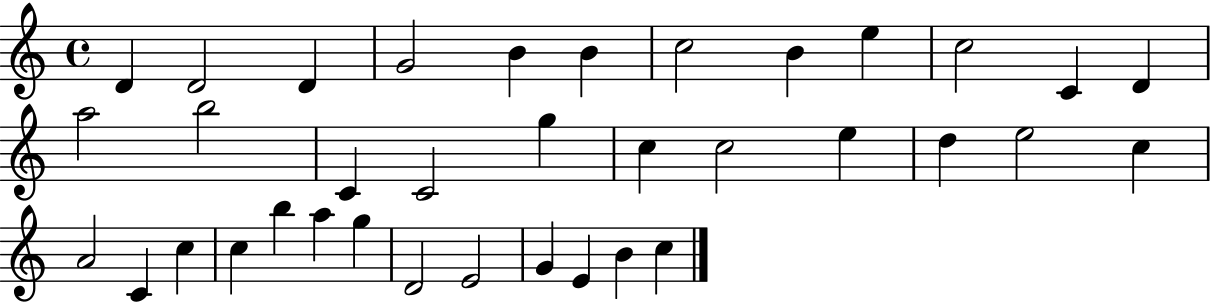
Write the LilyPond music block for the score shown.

{
  \clef treble
  \time 4/4
  \defaultTimeSignature
  \key c \major
  d'4 d'2 d'4 | g'2 b'4 b'4 | c''2 b'4 e''4 | c''2 c'4 d'4 | \break a''2 b''2 | c'4 c'2 g''4 | c''4 c''2 e''4 | d''4 e''2 c''4 | \break a'2 c'4 c''4 | c''4 b''4 a''4 g''4 | d'2 e'2 | g'4 e'4 b'4 c''4 | \break \bar "|."
}